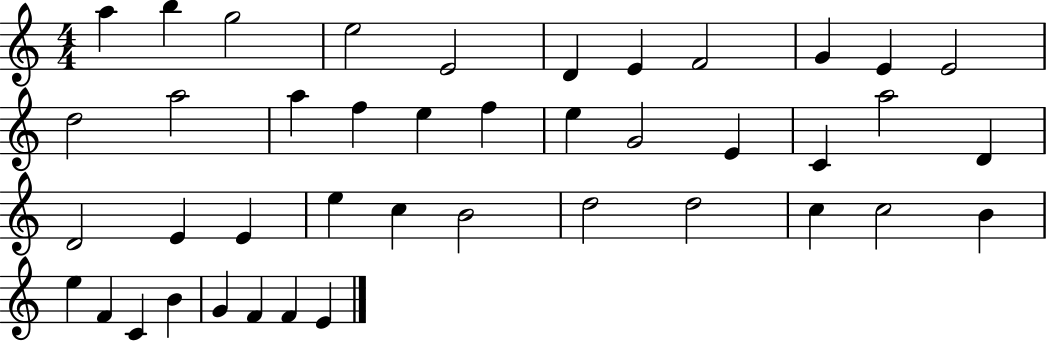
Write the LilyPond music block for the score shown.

{
  \clef treble
  \numericTimeSignature
  \time 4/4
  \key c \major
  a''4 b''4 g''2 | e''2 e'2 | d'4 e'4 f'2 | g'4 e'4 e'2 | \break d''2 a''2 | a''4 f''4 e''4 f''4 | e''4 g'2 e'4 | c'4 a''2 d'4 | \break d'2 e'4 e'4 | e''4 c''4 b'2 | d''2 d''2 | c''4 c''2 b'4 | \break e''4 f'4 c'4 b'4 | g'4 f'4 f'4 e'4 | \bar "|."
}